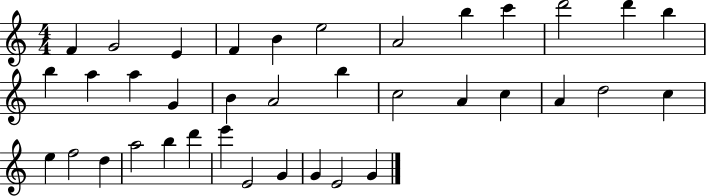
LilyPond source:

{
  \clef treble
  \numericTimeSignature
  \time 4/4
  \key c \major
  f'4 g'2 e'4 | f'4 b'4 e''2 | a'2 b''4 c'''4 | d'''2 d'''4 b''4 | \break b''4 a''4 a''4 g'4 | b'4 a'2 b''4 | c''2 a'4 c''4 | a'4 d''2 c''4 | \break e''4 f''2 d''4 | a''2 b''4 d'''4 | e'''4 e'2 g'4 | g'4 e'2 g'4 | \break \bar "|."
}